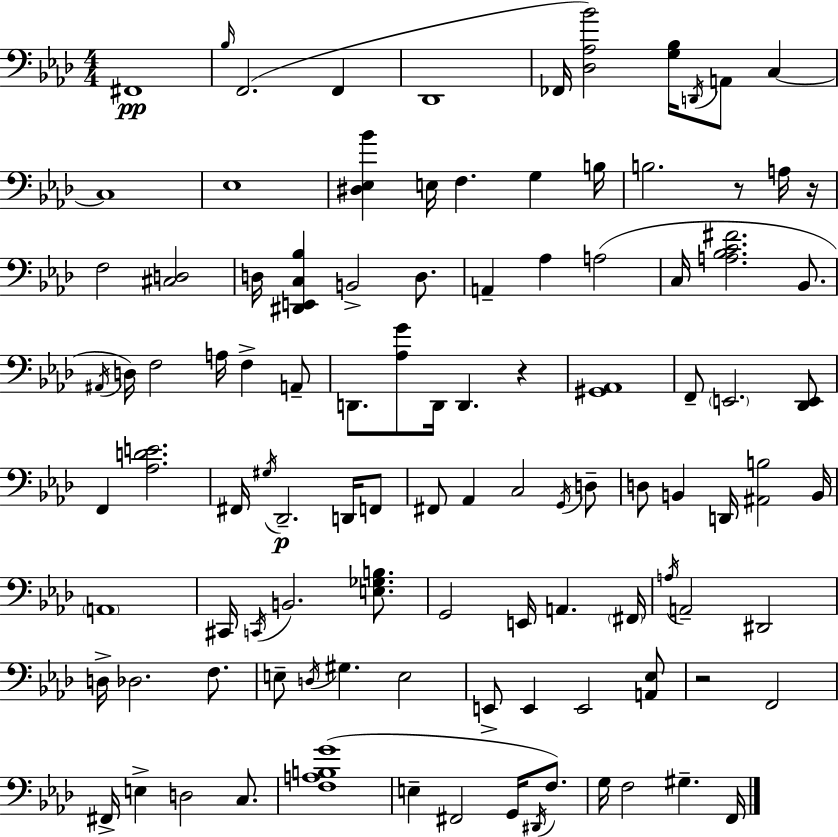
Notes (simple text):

F#2/w {Bb3/s} F2/h. F2/q Db2/w Fb2/s [Db3,Ab3,Bb4]/h [G3,Bb3]/s {D2/s} A2/e C3/q C3/w Eb3/w [D#3,Eb3,Bb4]/q E3/s F3/q. G3/q B3/s B3/h. R/e A3/s R/s F3/h [C#3,D3]/h D3/s [D#2,E2,C3,Bb3]/q B2/h D3/e. A2/q Ab3/q A3/h C3/s [A3,Bb3,C4,F#4]/h. Bb2/e. {A#2/s} D3/s F3/h A3/s F3/q A2/e D2/e. [Ab3,G4]/e D2/s D2/q. R/q [G#2,Ab2]/w F2/e E2/h. [Db2,E2]/e F2/q [Ab3,D4,E4]/h. F#2/s {G#3/s} Db2/h. D2/s F2/e F#2/e Ab2/q C3/h {G2/s} D3/e D3/e B2/q D2/s [A#2,B3]/h B2/s A2/w C#2/s {C2/s} B2/h. [E3,Gb3,B3]/e. G2/h E2/s A2/q. F#2/s {A3/s} A2/h D#2/h D3/s Db3/h. F3/e. E3/e {D3/s} G#3/q. E3/h E2/e E2/q E2/h [A2,Eb3]/e R/h F2/h F#2/s E3/q D3/h C3/e. [F3,A3,B3,G4]/w E3/q F#2/h G2/s {D#2/s} F3/e. G3/s F3/h G#3/q. F2/s